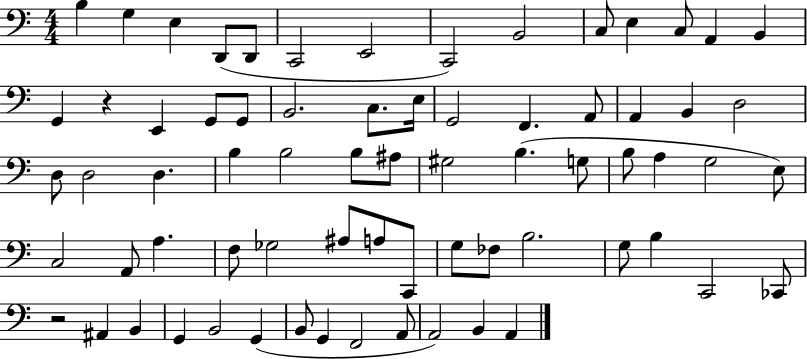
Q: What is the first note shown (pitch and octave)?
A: B3